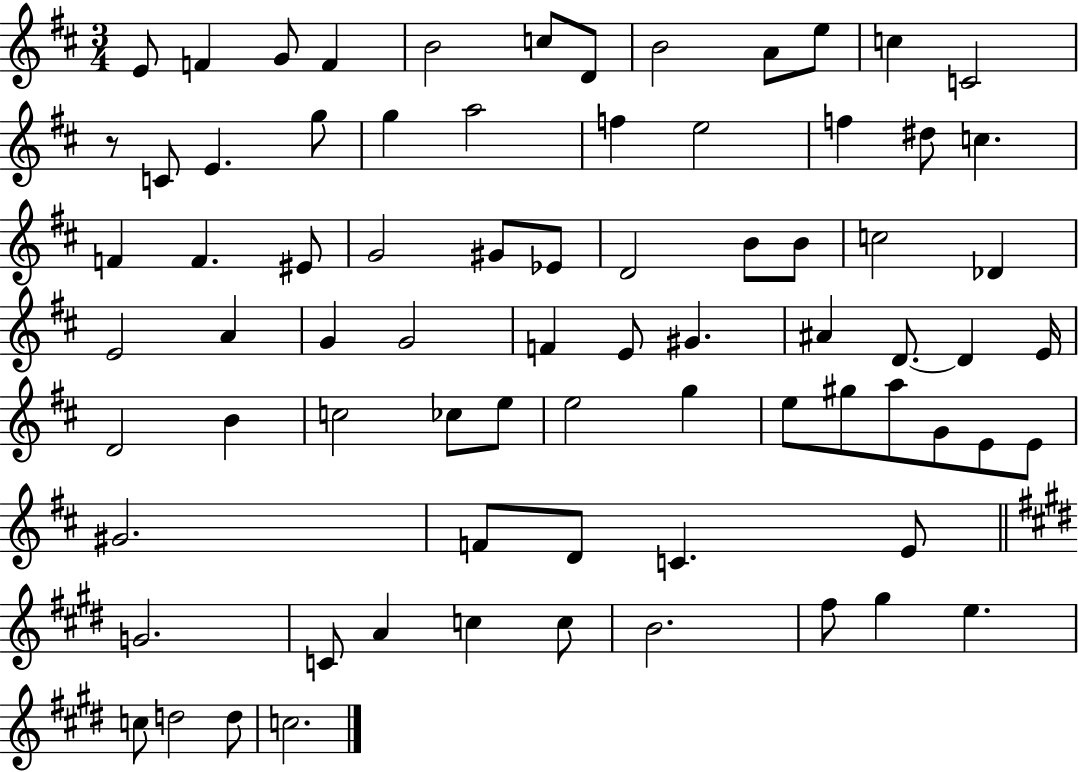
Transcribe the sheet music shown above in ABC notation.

X:1
T:
M:3/4
L:1/8
K:D
E =F2 G =F2 | B4 =c D | B4 A e | =c2 =C4 |
z =C E3 g | g2 a4 | =f2 e4 | =f2 ^d =c3 |
=F2 =F3 ^E | G4 ^G _E | D4 B B | =c4 _D2 |
E4 A2 | G2 G4 | =F2 E ^G3 | ^A2 D3/2- D2 E/2 |
D4 B2 | =c4 _c e | e4 g2 | e ^g a =G E E |
^G6 | =F D =C3 E ||
K:E
=G6 | =C A2 =c2 =c | B6 | f g2 e3 |
=c =d4 =d | =c6 |]